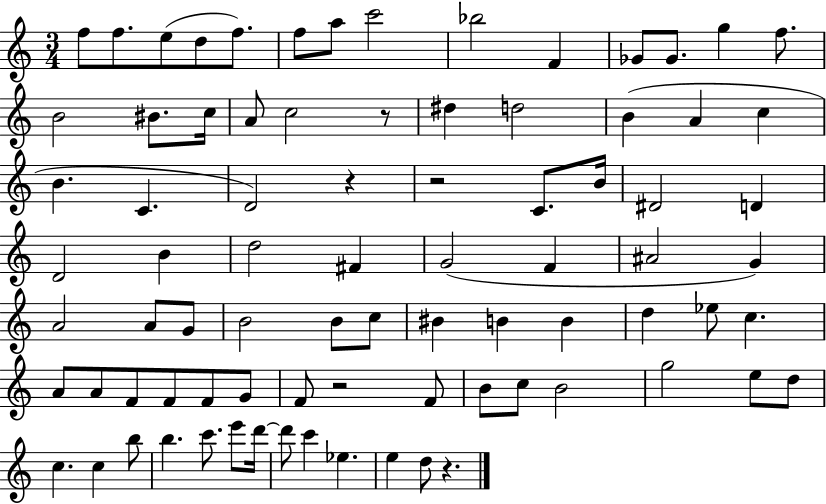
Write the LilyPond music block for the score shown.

{
  \clef treble
  \numericTimeSignature
  \time 3/4
  \key c \major
  f''8 f''8. e''8( d''8 f''8.) | f''8 a''8 c'''2 | bes''2 f'4 | ges'8 ges'8. g''4 f''8. | \break b'2 bis'8. c''16 | a'8 c''2 r8 | dis''4 d''2 | b'4( a'4 c''4 | \break b'4. c'4. | d'2) r4 | r2 c'8. b'16 | dis'2 d'4 | \break d'2 b'4 | d''2 fis'4 | g'2( f'4 | ais'2 g'4) | \break a'2 a'8 g'8 | b'2 b'8 c''8 | bis'4 b'4 b'4 | d''4 ees''8 c''4. | \break a'8 a'8 f'8 f'8 f'8 g'8 | f'8 r2 f'8 | b'8 c''8 b'2 | g''2 e''8 d''8 | \break c''4. c''4 b''8 | b''4. c'''8. e'''8 d'''16~ | d'''8 c'''4 ees''4. | e''4 d''8 r4. | \break \bar "|."
}